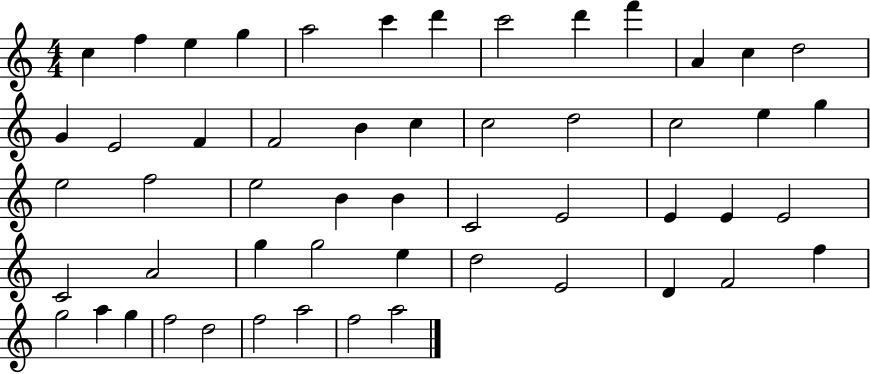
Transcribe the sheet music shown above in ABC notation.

X:1
T:
M:4/4
L:1/8
K:C
c2 f2 e2 g2 | a4 c'2 d'2 | c'4 d'2 f'2 | A2 c2 d4 |
G2 E4 F2 | F4 B2 c2 | c4 d4 | c4 e2 g2 |
e4 f4 | e4 B2 B2 | C4 E4 | E2 E2 E4 |
C4 A4 | g2 g4 e2 | d4 E4 | D2 F4 f2 |
g4 a2 g2 | f4 d4 | f4 a4 | f4 a4 |]